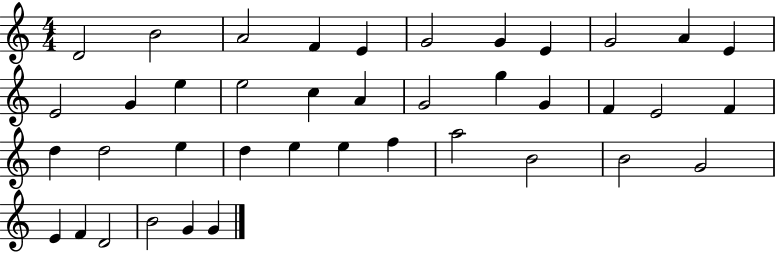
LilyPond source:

{
  \clef treble
  \numericTimeSignature
  \time 4/4
  \key c \major
  d'2 b'2 | a'2 f'4 e'4 | g'2 g'4 e'4 | g'2 a'4 e'4 | \break e'2 g'4 e''4 | e''2 c''4 a'4 | g'2 g''4 g'4 | f'4 e'2 f'4 | \break d''4 d''2 e''4 | d''4 e''4 e''4 f''4 | a''2 b'2 | b'2 g'2 | \break e'4 f'4 d'2 | b'2 g'4 g'4 | \bar "|."
}